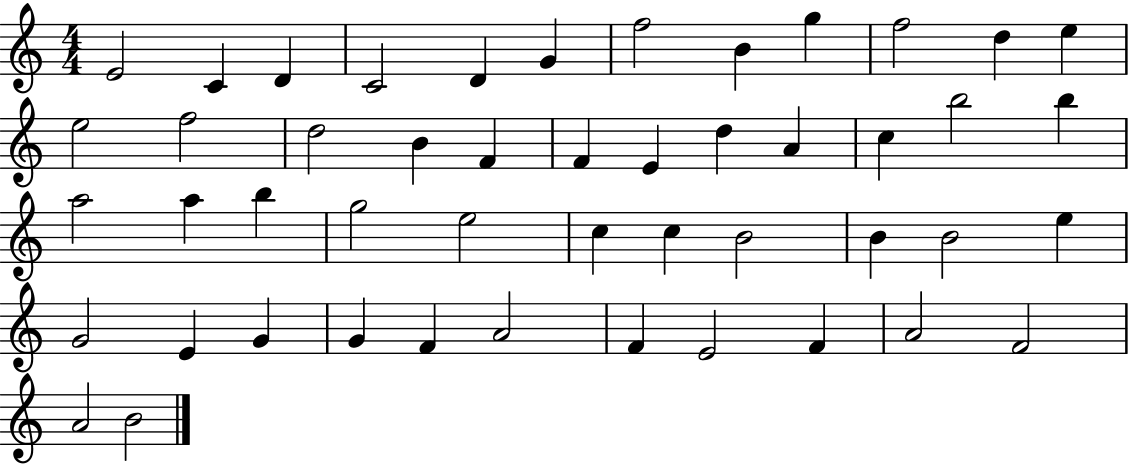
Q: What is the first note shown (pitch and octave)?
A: E4